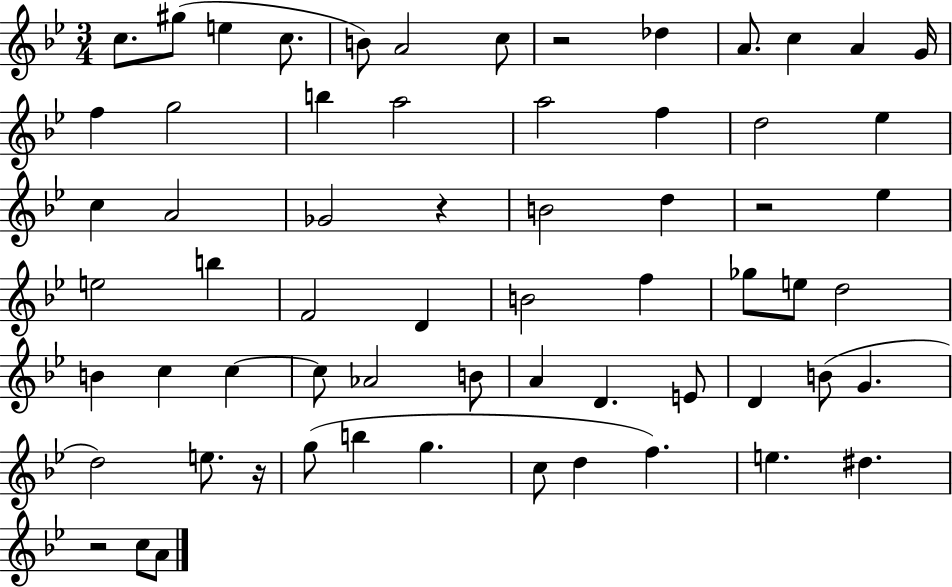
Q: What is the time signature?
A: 3/4